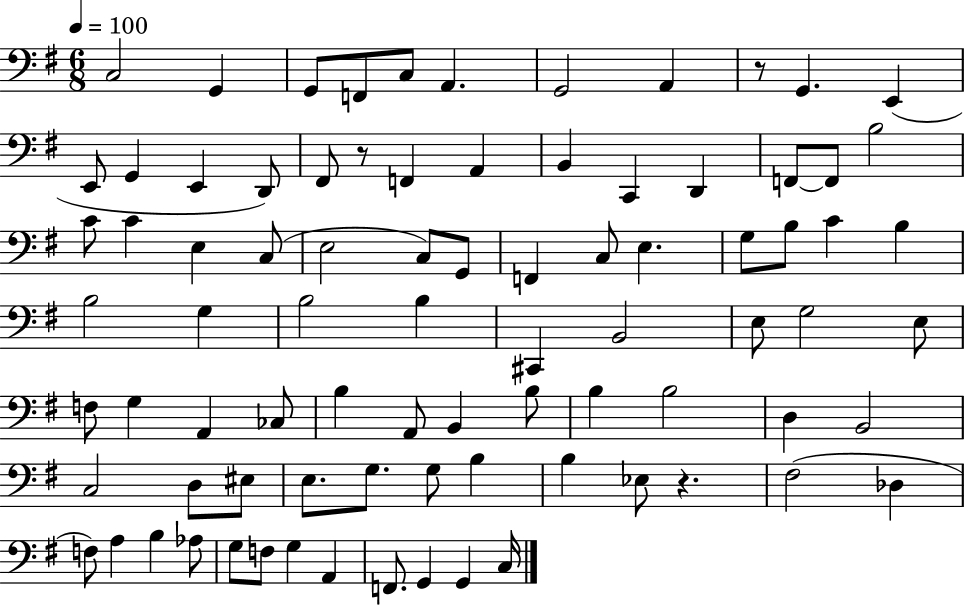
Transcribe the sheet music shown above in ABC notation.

X:1
T:
M:6/8
L:1/8
Q:1/4=100
K:G clef=bass
C,4 G,,2 | G,, =F,, C, A,,3 | G,,4 A,,2 | z G,,3 (E,,2 |
E,, G,,2 E,,2 D,,) | F,, z =F,,2 A,,2 | B,,2 C,,2 D,,2 | =F,,- =F,, B,4 |
C C2 E,2 (C, | E,4 C,) G,, | =F,,2 C, E,3 | G, B, C2 B,2 |
B,4 G,2 | B,4 B,2 | ^C,,2 B,,4 | E, G,4 E, |
=F, G,2 A,,2 _C, | B,2 A,, B,,2 B, | B,2 B,4 | D,2 B,,4 |
C,4 D, ^E, | E,3/2 G,3/2 G, B,2 | B,2 _E, z3 | (F,4 _D,2 |
=F,) A,2 B,2 _A, | G, =F, G,2 A,,2 | =F,,3/2 G,,2 G,,2 C,/2 |]